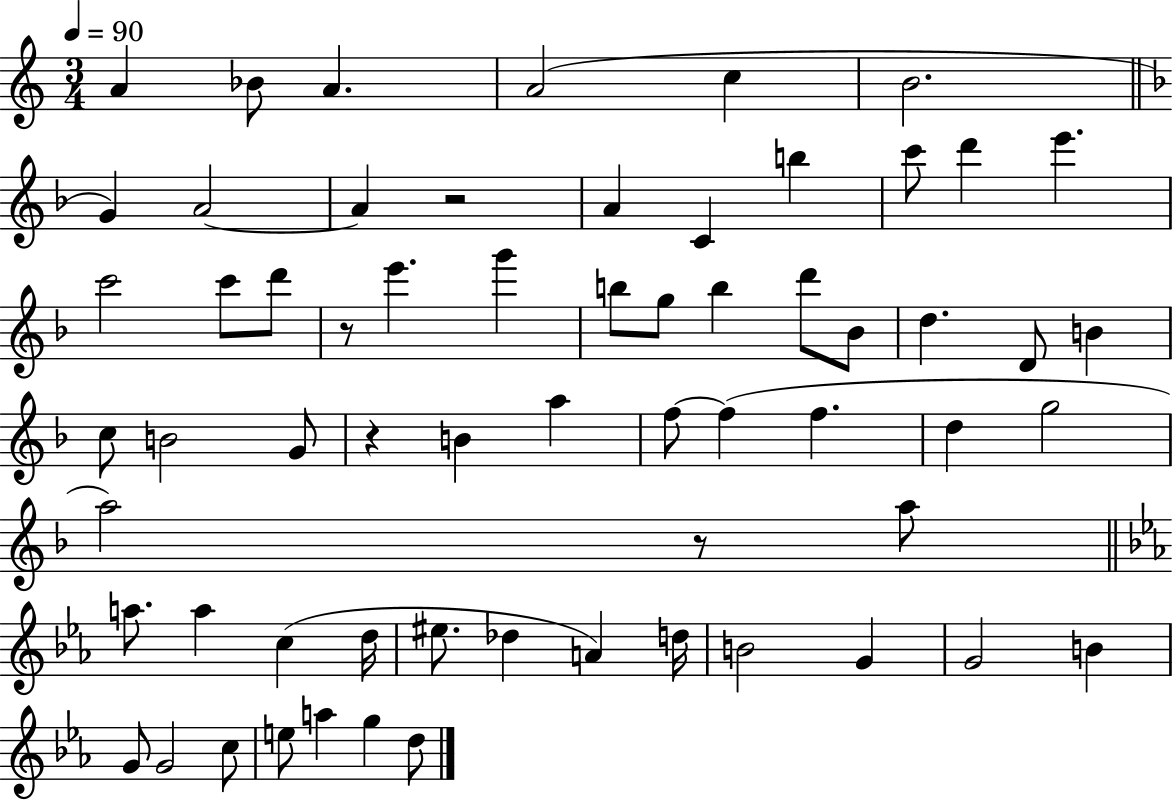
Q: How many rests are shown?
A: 4